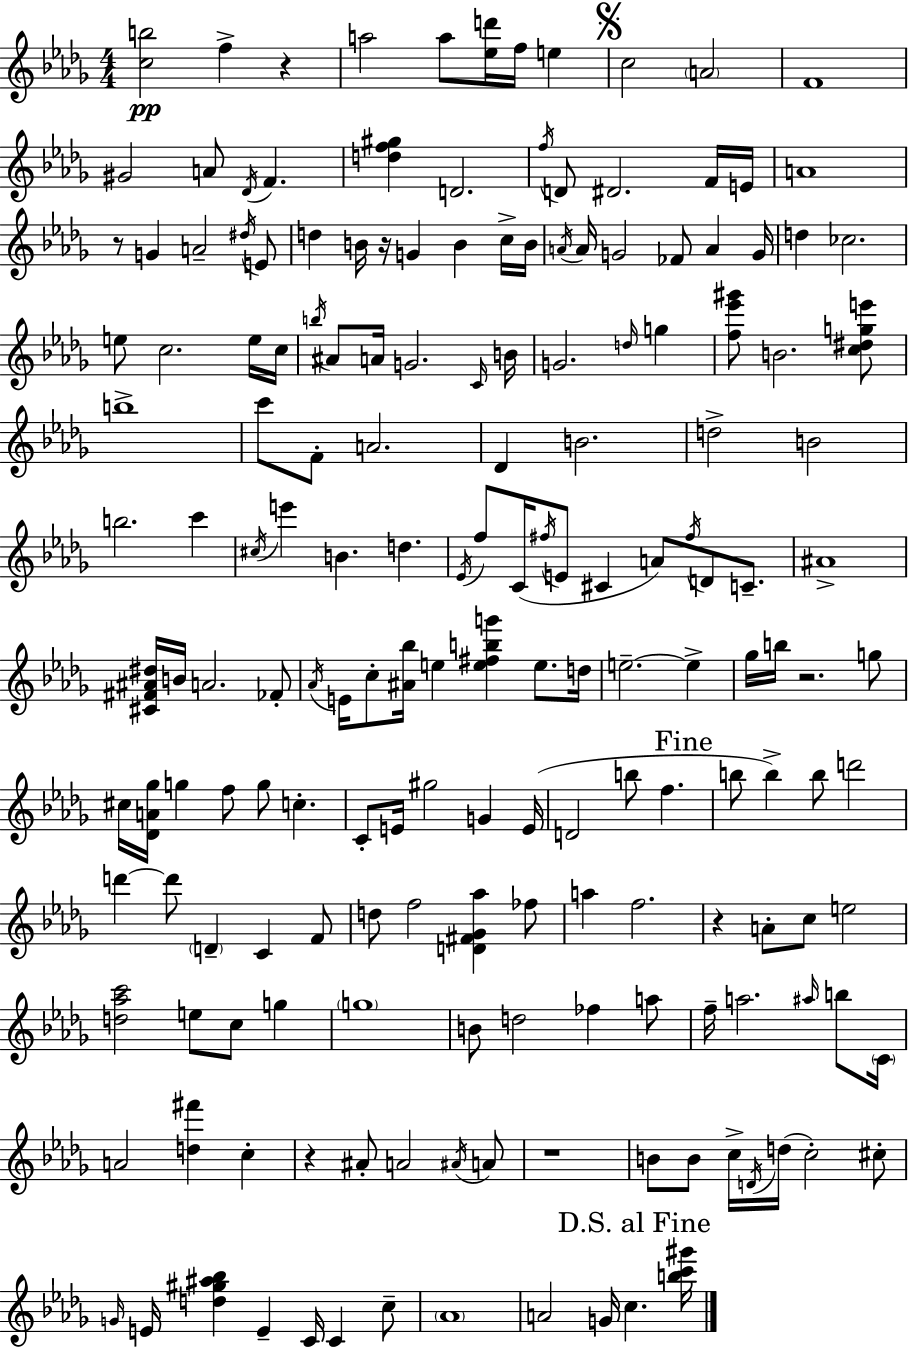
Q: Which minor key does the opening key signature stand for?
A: Bb minor